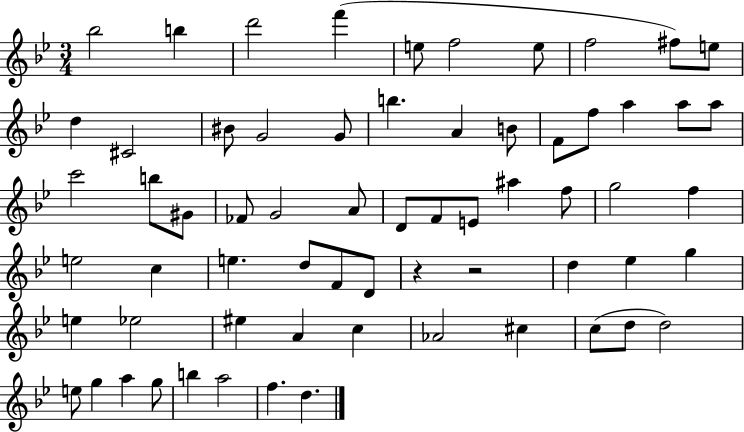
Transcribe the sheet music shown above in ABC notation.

X:1
T:
M:3/4
L:1/8
K:Bb
b4 =b2 | d'4 (f'2 | =e f4 =e | f4 ^f) =e |
d2 ^C4 | ^B G4 G | =b3 A2 =B | F f a2 a a |
c'4 =b ^G | _F G4 A | D F =E ^a2 f | g4 f2 |
=e4 c2 | =e3 d F D | z2 z4 | d2 e2 g2 |
=e2 _e4 | ^e2 A2 c2 | _A4 ^c2 | (c d d4) |
=e g2 a2 g | =b2 a4 | f3 d3 |]